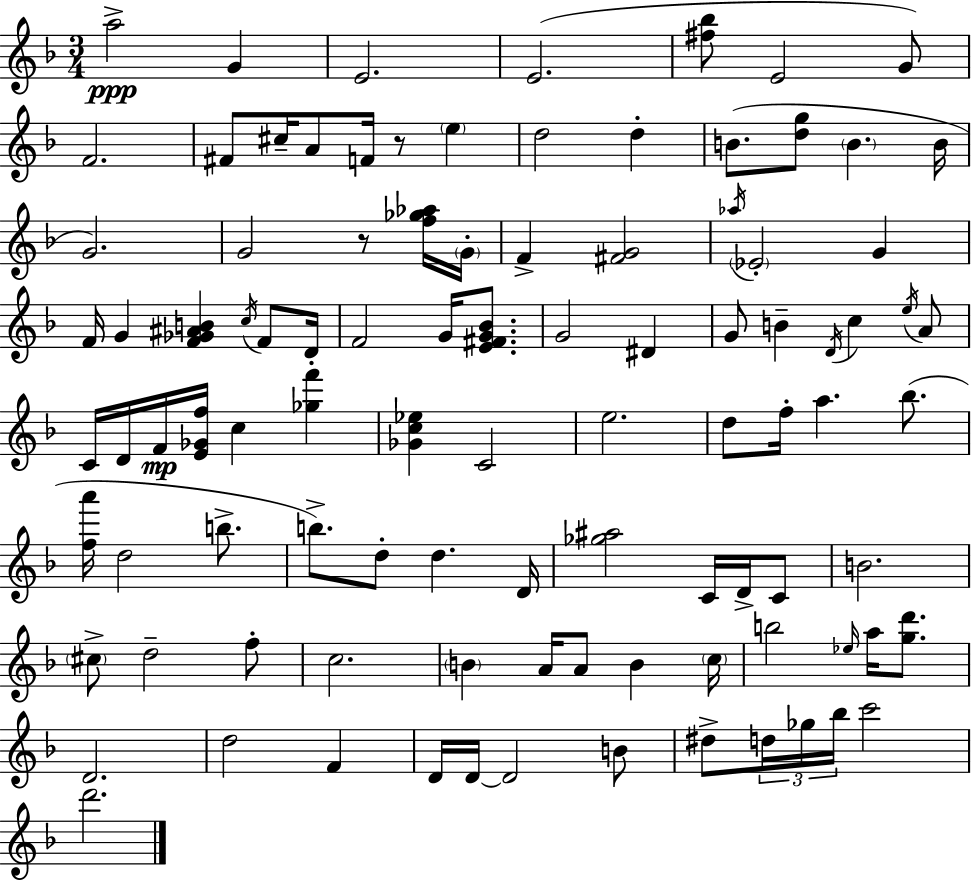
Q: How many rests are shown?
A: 2